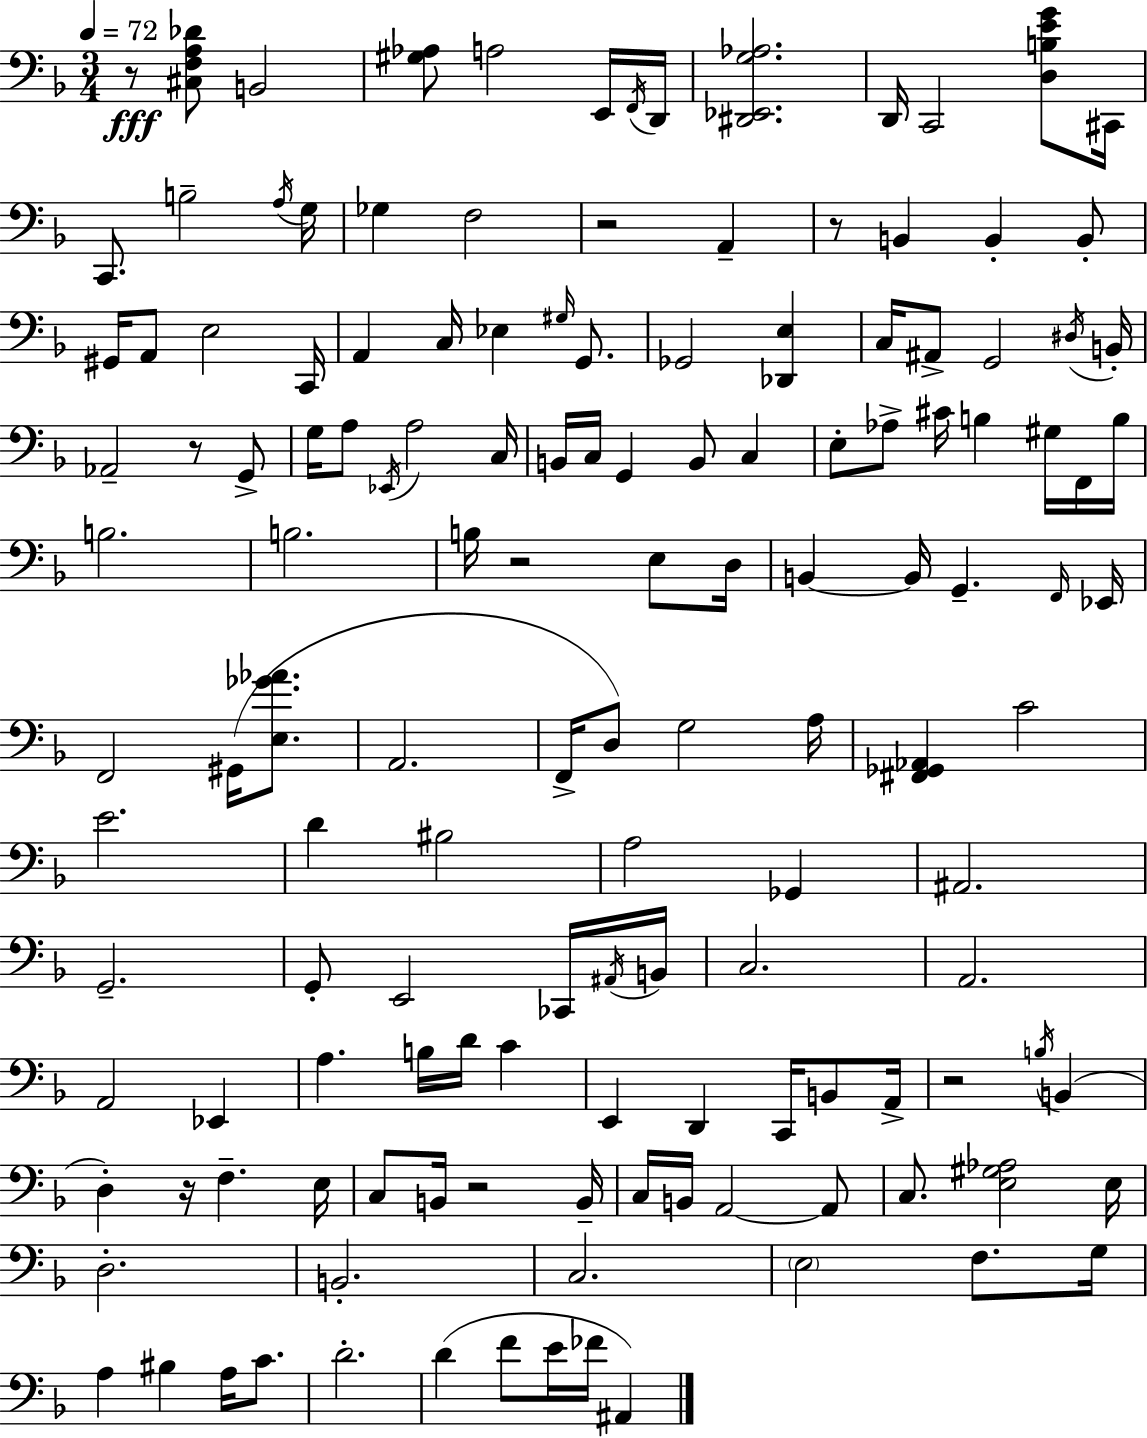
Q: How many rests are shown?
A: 8